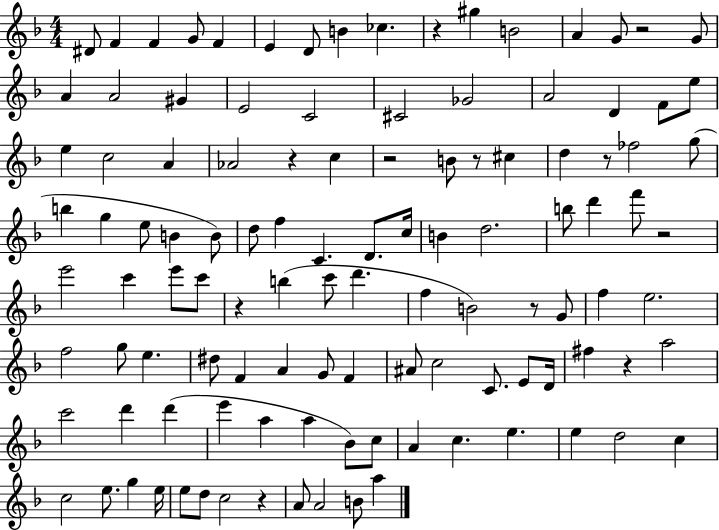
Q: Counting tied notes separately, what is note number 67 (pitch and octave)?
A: F4